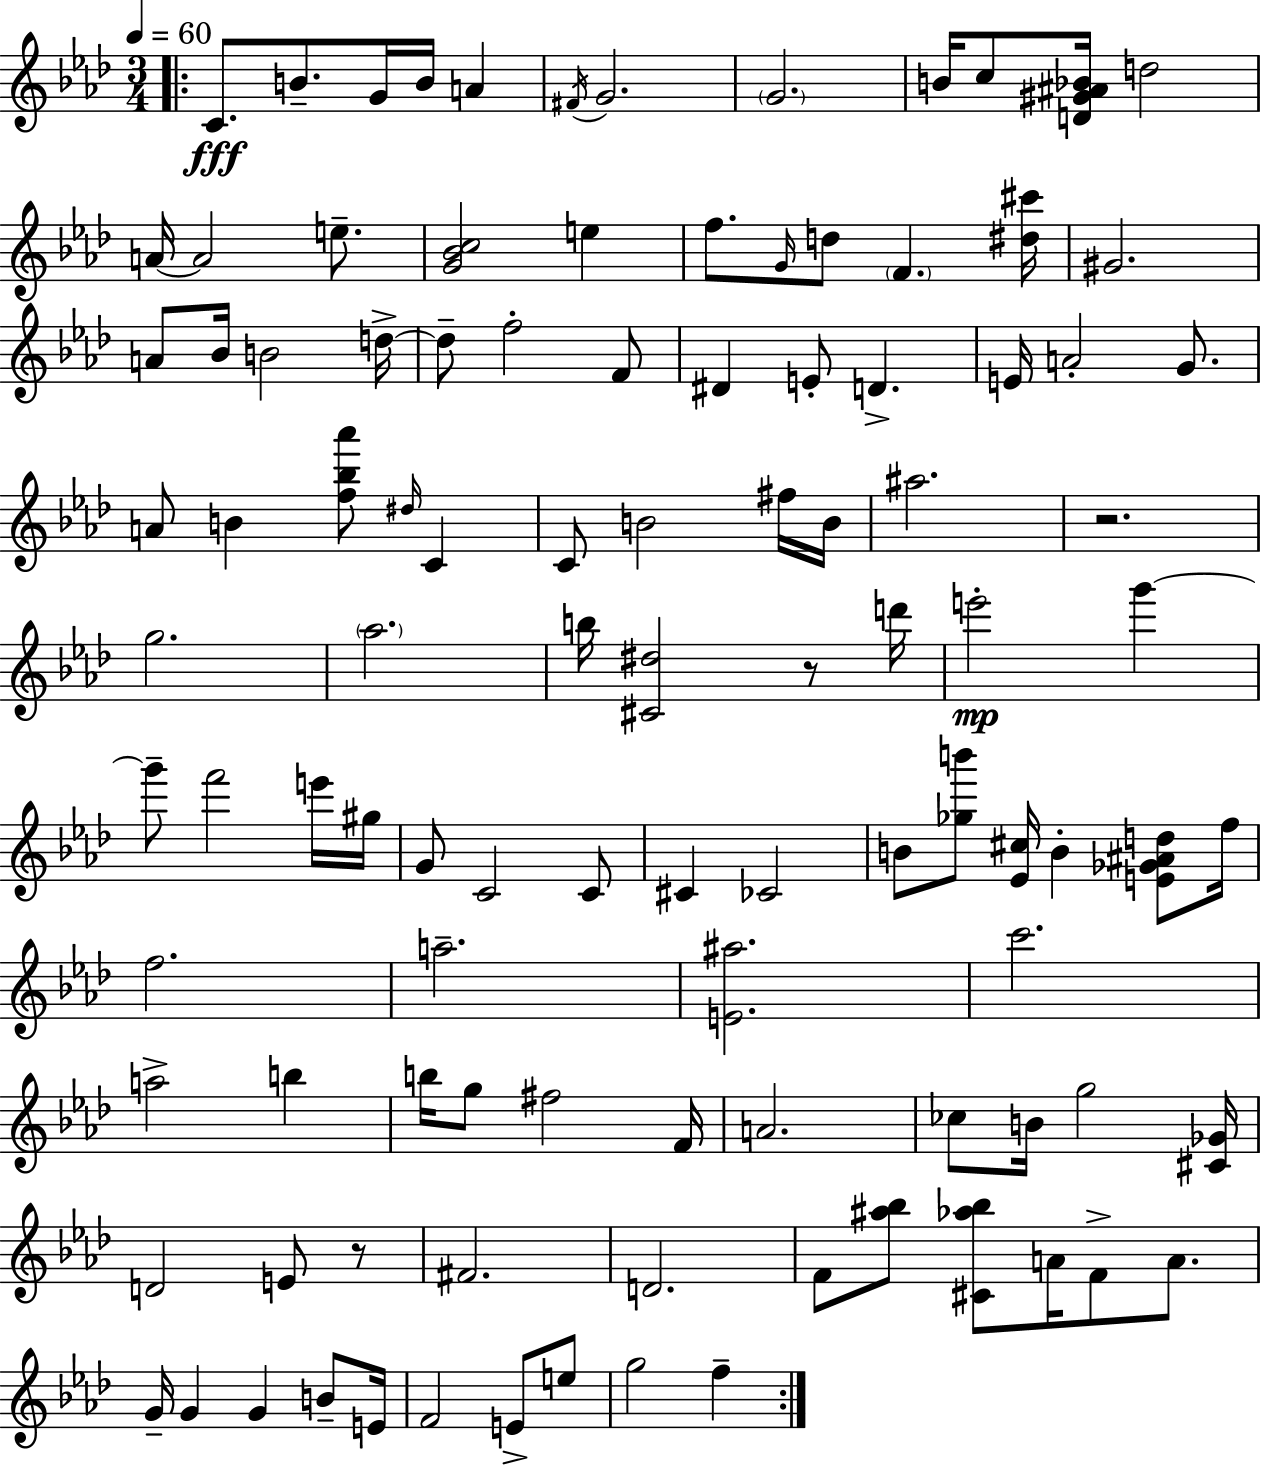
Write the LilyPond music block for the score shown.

{
  \clef treble
  \numericTimeSignature
  \time 3/4
  \key f \minor
  \tempo 4 = 60
  \repeat volta 2 { \bar ".|:" c'8.\fff b'8.-- g'16 b'16 a'4 | \acciaccatura { fis'16 } g'2. | \parenthesize g'2. | b'16 c''8 <d' gis' ais' bes'>16 d''2 | \break a'16~ a'2 e''8.-- | <g' bes' c''>2 e''4 | f''8. \grace { g'16 } d''8 \parenthesize f'4. <dis'' cis'''>16 | gis'2. | \break a'8 bes'16 b'2 d''16->~ | d''8-- f''2-. f'8 | dis'4 e'8-. d'4.-> | e'16 a'2-. g'8. | \break a'8 b'4 <f'' bes'' aes'''>8 \grace { dis''16 } c'4 | c'8 b'2 fis''16 b'16 | ais''2. | r2. | \break g''2. | \parenthesize aes''2. | b''16 <cis' dis''>2 r8 d'''16 | e'''2-.\mp g'''4~ | \break g'''8-- f'''2 e'''16 gis''16 | g'8 c'2 c'8 | cis'4 ces'2 | b'8 <ges'' b'''>8 <ees' cis''>16 b'4-. <e' ges' ais' d''>8 f''16 | \break f''2. | a''2.-- | <e' ais''>2. | c'''2. | \break a''2-> b''4 | b''16 g''8 fis''2 f'16 | a'2. | ces''8 b'16 g''2 <cis' ges'>16 | \break d'2 e'8 r8 | fis'2. | d'2. | f'8 <ais'' bes''>8 <cis' aes'' bes''>8 a'16 f'8-> a'8. | \break g'16-- g'4 g'4 b'8-- e'16 | f'2 e'8-> e''8 | g''2 f''4-- | }
}